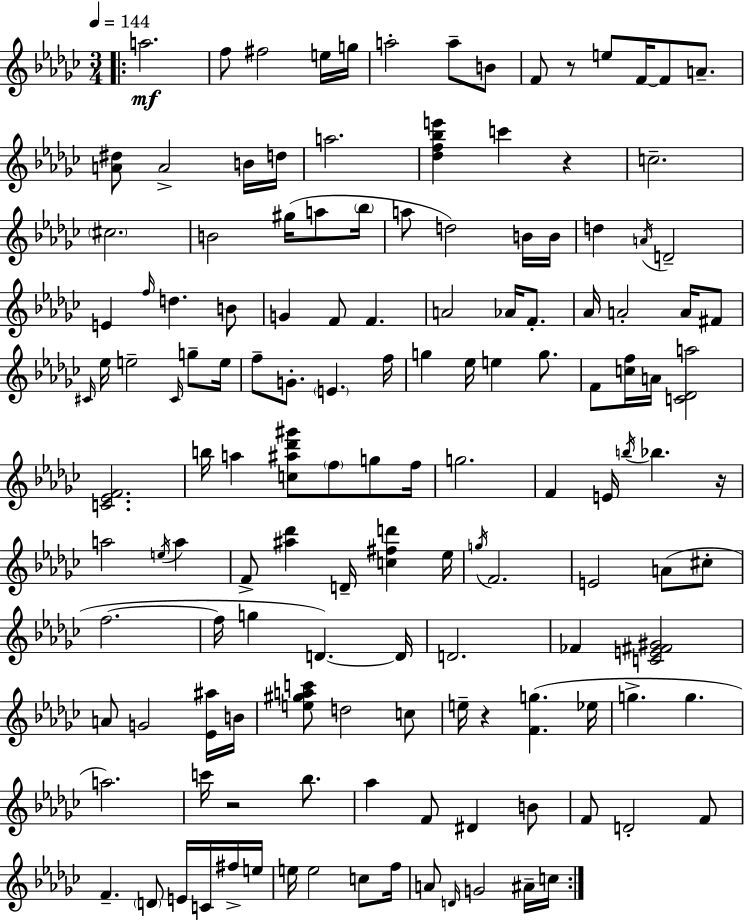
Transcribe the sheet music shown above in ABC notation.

X:1
T:
M:3/4
L:1/8
Q:1/4=144
K:Ebm
|: !mf!=a6 | f ^f4 =e/2 =g/2 | .=a4 !tenuto!=a =B | F z =e F/2- F !tenuto!=A3/2 |
[=A^d] !accent!=A4 =B/2 =d/2 | =a6 | [dfb=e']2 =c'2 z2 | !tenuto!=c6 |
^c6 | =B4 (^g/2 =a _b/2 | =a =d4) =B/2 =B/2 | =d2 {/=A/2} !tenuto!=D4 |
=E2 {f/2} =d3 =B | =G2 F F3 | =A4 _A/2 .F3/2 | A/2 .=A4 =A/2 ^F |
{^C/2} e/2 !tenuto!=e4 {^C/2} !tenuto!=g =e/2 | !tenuto!f .=G3/2 =E3 f/2 | =g2 e/2 =e2 =g3/2 | F [=cf]/2 =A/2 [=CD=a]4 |
[=CEF]6 | =b/2 =a2 [=c^ad'^g'] f =g f/2 | =g6 | F2 =E/2 {/=b/2} _b3 z/2 |
=a4 {/=e/2} =a2 | !accent!F [^ad']2 !tenuto!=D/2 [=c^f=d']2 e/2 | {/=g/2} F6 | =E4 (=A .^c |
f6- | f/2 =g2 =D3-) =D/2 | =D6 | _F2 [=C=E^F^G]4 |
=A =G4 [E^a]/2 =B/2 | [=e^g=a=c'] =d4 =c | !tenuto!=e/2 z2 ([F=g]3 _e/2 | !accent!=g3 =g3 |
=a6) | =c'/2 z4 b3/2 | a2 F ^D2 =B | F .=D4 F |
!tenuto!F3 =D =E/2 =C/2 !accent!^f/2 =e/2 | =e/2 =e4 =c f/2 | =A {=D/2} =G4 !tenuto!^A/2 =c/2 :|